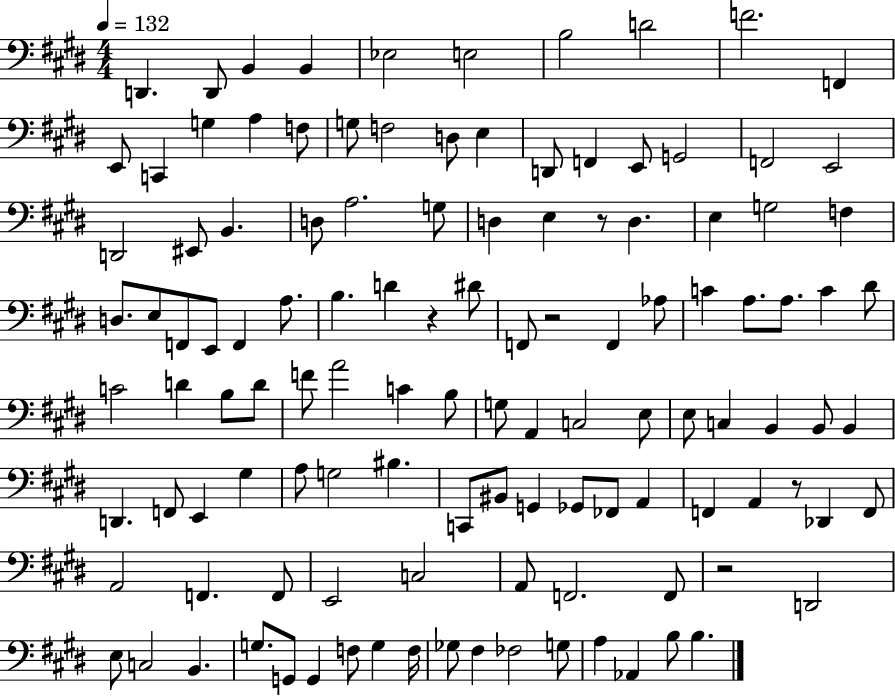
X:1
T:
M:4/4
L:1/8
Q:1/4=132
K:E clef=bass
=D,,3 =D,, B,,2 B,,2 | _E,4 =E,4 | B,4 =D4 | =F6 =F,,2 |
E,, =C,,2 =G,2 A,2 =F, | =G, =F,4 =D, E,2 | =D,, =F,,2 E,, =G,,4 | =F,,4 E,,4 |
=D,,4 ^E,, B,,3 | =D, A,6 =G, | =D,2 E,2 z =D,3 | E,2 =G,4 =F,2 |
=D,3/2 E, =F,, E,, =F,,2 A,3/2 | B,3 =D2 z2 ^D | =F,, z4 =F,,2 _A, | =C2 A,3/2 A,3/2 =C2 D |
=C4 =D2 B, =D | =F A4 =C2 B, | =G, A,,2 =C,4 E, | E, =C,2 B,,2 B,, B,,2 |
=D,,3 =F,, E,,2 G,2 | A, =G,4 ^B,3 | =C,, ^B,, =G,,2 _G,, _F,, A,,2 | =F,,2 A,,2 z _D,,2 =F,, |
A,,4 =F,,3 =F,, | E,,4 =C,4 | A,, =F,,6 =F,, | z4 =D,,4 |
E, =C,4 B,,3 | =G,3/2 =G,, =G,,2 =F, =G,2 =F,/2 | _G, F,2 _F,4 =G, | A,2 _A,,2 B, B,3 |]